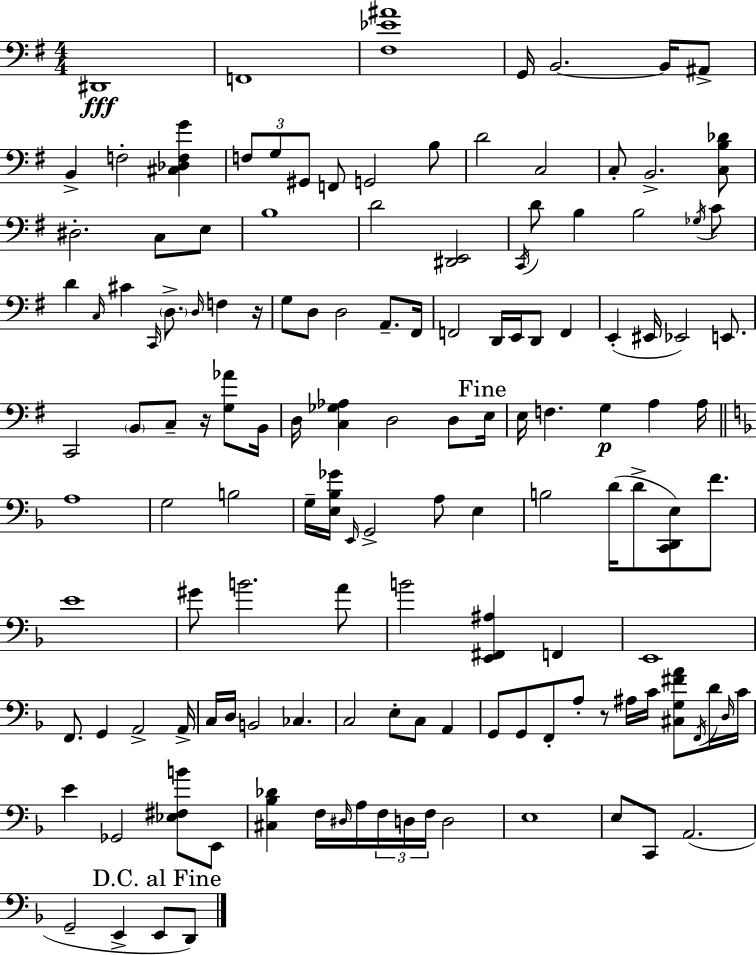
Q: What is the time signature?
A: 4/4